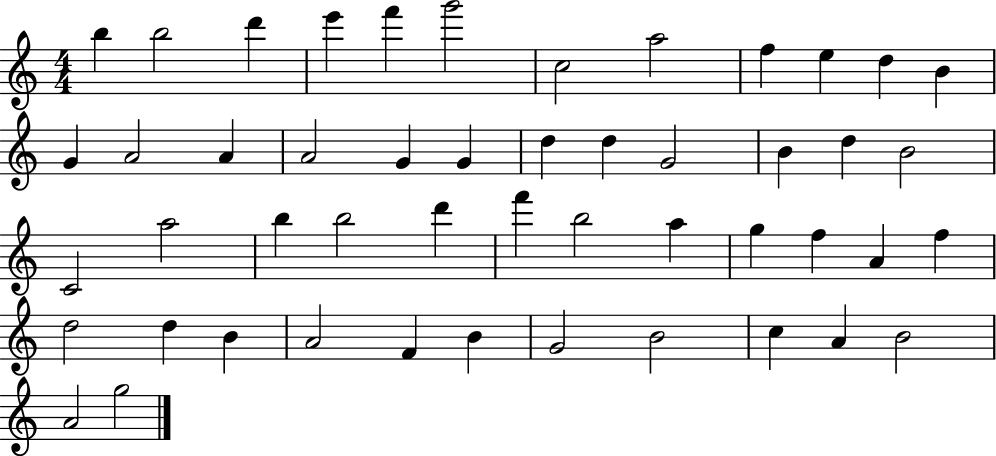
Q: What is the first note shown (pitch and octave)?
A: B5